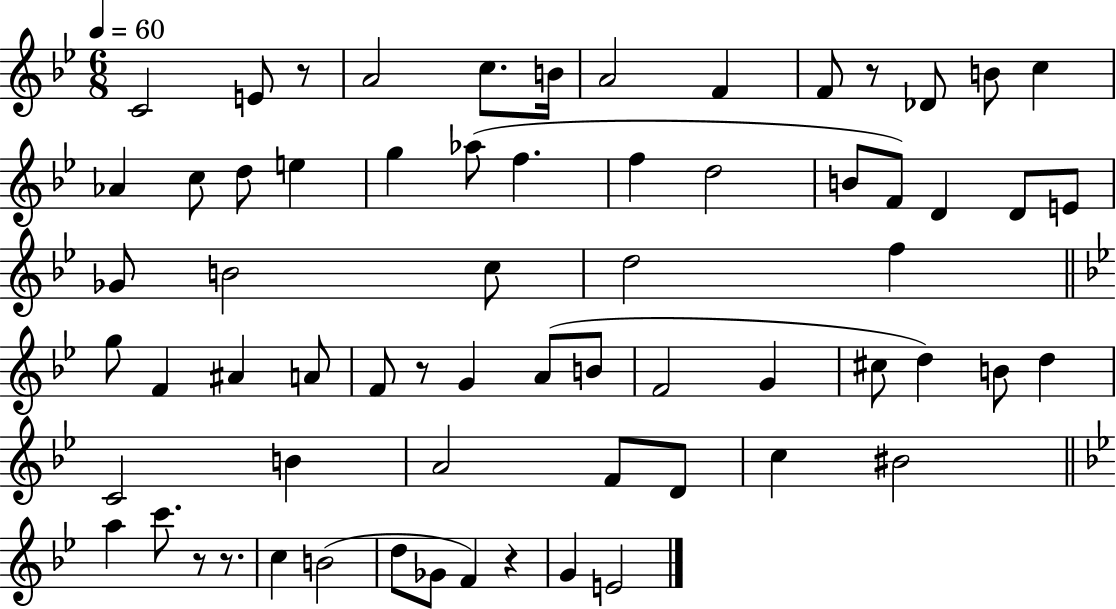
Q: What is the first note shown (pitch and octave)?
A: C4